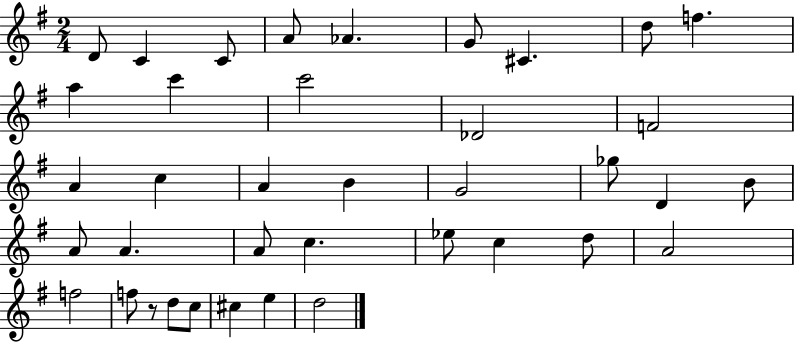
{
  \clef treble
  \numericTimeSignature
  \time 2/4
  \key g \major
  d'8 c'4 c'8 | a'8 aes'4. | g'8 cis'4. | d''8 f''4. | \break a''4 c'''4 | c'''2 | des'2 | f'2 | \break a'4 c''4 | a'4 b'4 | g'2 | ges''8 d'4 b'8 | \break a'8 a'4. | a'8 c''4. | ees''8 c''4 d''8 | a'2 | \break f''2 | f''8 r8 d''8 c''8 | cis''4 e''4 | d''2 | \break \bar "|."
}